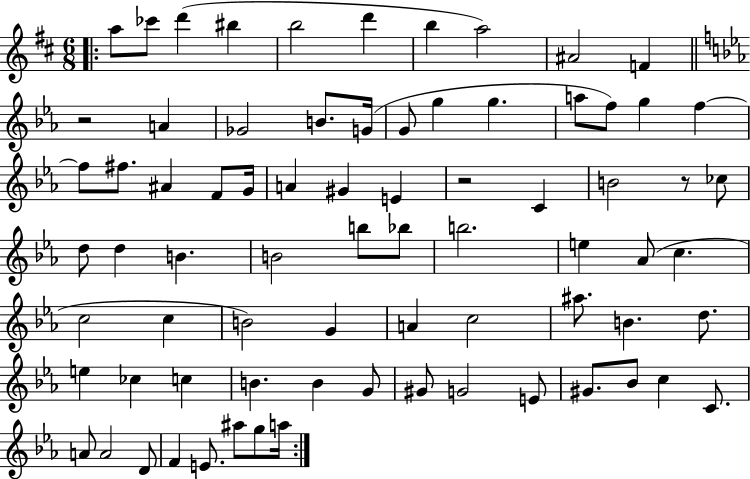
X:1
T:
M:6/8
L:1/8
K:D
|: a _c' (d'2 ^b2 | b4 d'2 | b2 a4) | ^A4 =F2 ||
K:Eb
z4 =A2 | _G4 =B3/2 (=G/2 | G g2 g3 | =a f) g2 f2- |
f ^f3/2 ^A2 =F G/2 | =A2 ^G2 =E2 | z4 C2 | =B4 z _c |
d d2 =B3 | =B4 =b _b | =b6 | =e2 (A c3 |
c4 c2 | =B4) G2 | =A2 c4 | ^a3/2 =B3 d3/2 |
=e2 _c2 =c2 | =B3 =B2 G | ^G =G4 =E | ^G3/2 B c2 C3/2 |
=A =A4 D | F2 =E3/2 ^a g =a/2 :|